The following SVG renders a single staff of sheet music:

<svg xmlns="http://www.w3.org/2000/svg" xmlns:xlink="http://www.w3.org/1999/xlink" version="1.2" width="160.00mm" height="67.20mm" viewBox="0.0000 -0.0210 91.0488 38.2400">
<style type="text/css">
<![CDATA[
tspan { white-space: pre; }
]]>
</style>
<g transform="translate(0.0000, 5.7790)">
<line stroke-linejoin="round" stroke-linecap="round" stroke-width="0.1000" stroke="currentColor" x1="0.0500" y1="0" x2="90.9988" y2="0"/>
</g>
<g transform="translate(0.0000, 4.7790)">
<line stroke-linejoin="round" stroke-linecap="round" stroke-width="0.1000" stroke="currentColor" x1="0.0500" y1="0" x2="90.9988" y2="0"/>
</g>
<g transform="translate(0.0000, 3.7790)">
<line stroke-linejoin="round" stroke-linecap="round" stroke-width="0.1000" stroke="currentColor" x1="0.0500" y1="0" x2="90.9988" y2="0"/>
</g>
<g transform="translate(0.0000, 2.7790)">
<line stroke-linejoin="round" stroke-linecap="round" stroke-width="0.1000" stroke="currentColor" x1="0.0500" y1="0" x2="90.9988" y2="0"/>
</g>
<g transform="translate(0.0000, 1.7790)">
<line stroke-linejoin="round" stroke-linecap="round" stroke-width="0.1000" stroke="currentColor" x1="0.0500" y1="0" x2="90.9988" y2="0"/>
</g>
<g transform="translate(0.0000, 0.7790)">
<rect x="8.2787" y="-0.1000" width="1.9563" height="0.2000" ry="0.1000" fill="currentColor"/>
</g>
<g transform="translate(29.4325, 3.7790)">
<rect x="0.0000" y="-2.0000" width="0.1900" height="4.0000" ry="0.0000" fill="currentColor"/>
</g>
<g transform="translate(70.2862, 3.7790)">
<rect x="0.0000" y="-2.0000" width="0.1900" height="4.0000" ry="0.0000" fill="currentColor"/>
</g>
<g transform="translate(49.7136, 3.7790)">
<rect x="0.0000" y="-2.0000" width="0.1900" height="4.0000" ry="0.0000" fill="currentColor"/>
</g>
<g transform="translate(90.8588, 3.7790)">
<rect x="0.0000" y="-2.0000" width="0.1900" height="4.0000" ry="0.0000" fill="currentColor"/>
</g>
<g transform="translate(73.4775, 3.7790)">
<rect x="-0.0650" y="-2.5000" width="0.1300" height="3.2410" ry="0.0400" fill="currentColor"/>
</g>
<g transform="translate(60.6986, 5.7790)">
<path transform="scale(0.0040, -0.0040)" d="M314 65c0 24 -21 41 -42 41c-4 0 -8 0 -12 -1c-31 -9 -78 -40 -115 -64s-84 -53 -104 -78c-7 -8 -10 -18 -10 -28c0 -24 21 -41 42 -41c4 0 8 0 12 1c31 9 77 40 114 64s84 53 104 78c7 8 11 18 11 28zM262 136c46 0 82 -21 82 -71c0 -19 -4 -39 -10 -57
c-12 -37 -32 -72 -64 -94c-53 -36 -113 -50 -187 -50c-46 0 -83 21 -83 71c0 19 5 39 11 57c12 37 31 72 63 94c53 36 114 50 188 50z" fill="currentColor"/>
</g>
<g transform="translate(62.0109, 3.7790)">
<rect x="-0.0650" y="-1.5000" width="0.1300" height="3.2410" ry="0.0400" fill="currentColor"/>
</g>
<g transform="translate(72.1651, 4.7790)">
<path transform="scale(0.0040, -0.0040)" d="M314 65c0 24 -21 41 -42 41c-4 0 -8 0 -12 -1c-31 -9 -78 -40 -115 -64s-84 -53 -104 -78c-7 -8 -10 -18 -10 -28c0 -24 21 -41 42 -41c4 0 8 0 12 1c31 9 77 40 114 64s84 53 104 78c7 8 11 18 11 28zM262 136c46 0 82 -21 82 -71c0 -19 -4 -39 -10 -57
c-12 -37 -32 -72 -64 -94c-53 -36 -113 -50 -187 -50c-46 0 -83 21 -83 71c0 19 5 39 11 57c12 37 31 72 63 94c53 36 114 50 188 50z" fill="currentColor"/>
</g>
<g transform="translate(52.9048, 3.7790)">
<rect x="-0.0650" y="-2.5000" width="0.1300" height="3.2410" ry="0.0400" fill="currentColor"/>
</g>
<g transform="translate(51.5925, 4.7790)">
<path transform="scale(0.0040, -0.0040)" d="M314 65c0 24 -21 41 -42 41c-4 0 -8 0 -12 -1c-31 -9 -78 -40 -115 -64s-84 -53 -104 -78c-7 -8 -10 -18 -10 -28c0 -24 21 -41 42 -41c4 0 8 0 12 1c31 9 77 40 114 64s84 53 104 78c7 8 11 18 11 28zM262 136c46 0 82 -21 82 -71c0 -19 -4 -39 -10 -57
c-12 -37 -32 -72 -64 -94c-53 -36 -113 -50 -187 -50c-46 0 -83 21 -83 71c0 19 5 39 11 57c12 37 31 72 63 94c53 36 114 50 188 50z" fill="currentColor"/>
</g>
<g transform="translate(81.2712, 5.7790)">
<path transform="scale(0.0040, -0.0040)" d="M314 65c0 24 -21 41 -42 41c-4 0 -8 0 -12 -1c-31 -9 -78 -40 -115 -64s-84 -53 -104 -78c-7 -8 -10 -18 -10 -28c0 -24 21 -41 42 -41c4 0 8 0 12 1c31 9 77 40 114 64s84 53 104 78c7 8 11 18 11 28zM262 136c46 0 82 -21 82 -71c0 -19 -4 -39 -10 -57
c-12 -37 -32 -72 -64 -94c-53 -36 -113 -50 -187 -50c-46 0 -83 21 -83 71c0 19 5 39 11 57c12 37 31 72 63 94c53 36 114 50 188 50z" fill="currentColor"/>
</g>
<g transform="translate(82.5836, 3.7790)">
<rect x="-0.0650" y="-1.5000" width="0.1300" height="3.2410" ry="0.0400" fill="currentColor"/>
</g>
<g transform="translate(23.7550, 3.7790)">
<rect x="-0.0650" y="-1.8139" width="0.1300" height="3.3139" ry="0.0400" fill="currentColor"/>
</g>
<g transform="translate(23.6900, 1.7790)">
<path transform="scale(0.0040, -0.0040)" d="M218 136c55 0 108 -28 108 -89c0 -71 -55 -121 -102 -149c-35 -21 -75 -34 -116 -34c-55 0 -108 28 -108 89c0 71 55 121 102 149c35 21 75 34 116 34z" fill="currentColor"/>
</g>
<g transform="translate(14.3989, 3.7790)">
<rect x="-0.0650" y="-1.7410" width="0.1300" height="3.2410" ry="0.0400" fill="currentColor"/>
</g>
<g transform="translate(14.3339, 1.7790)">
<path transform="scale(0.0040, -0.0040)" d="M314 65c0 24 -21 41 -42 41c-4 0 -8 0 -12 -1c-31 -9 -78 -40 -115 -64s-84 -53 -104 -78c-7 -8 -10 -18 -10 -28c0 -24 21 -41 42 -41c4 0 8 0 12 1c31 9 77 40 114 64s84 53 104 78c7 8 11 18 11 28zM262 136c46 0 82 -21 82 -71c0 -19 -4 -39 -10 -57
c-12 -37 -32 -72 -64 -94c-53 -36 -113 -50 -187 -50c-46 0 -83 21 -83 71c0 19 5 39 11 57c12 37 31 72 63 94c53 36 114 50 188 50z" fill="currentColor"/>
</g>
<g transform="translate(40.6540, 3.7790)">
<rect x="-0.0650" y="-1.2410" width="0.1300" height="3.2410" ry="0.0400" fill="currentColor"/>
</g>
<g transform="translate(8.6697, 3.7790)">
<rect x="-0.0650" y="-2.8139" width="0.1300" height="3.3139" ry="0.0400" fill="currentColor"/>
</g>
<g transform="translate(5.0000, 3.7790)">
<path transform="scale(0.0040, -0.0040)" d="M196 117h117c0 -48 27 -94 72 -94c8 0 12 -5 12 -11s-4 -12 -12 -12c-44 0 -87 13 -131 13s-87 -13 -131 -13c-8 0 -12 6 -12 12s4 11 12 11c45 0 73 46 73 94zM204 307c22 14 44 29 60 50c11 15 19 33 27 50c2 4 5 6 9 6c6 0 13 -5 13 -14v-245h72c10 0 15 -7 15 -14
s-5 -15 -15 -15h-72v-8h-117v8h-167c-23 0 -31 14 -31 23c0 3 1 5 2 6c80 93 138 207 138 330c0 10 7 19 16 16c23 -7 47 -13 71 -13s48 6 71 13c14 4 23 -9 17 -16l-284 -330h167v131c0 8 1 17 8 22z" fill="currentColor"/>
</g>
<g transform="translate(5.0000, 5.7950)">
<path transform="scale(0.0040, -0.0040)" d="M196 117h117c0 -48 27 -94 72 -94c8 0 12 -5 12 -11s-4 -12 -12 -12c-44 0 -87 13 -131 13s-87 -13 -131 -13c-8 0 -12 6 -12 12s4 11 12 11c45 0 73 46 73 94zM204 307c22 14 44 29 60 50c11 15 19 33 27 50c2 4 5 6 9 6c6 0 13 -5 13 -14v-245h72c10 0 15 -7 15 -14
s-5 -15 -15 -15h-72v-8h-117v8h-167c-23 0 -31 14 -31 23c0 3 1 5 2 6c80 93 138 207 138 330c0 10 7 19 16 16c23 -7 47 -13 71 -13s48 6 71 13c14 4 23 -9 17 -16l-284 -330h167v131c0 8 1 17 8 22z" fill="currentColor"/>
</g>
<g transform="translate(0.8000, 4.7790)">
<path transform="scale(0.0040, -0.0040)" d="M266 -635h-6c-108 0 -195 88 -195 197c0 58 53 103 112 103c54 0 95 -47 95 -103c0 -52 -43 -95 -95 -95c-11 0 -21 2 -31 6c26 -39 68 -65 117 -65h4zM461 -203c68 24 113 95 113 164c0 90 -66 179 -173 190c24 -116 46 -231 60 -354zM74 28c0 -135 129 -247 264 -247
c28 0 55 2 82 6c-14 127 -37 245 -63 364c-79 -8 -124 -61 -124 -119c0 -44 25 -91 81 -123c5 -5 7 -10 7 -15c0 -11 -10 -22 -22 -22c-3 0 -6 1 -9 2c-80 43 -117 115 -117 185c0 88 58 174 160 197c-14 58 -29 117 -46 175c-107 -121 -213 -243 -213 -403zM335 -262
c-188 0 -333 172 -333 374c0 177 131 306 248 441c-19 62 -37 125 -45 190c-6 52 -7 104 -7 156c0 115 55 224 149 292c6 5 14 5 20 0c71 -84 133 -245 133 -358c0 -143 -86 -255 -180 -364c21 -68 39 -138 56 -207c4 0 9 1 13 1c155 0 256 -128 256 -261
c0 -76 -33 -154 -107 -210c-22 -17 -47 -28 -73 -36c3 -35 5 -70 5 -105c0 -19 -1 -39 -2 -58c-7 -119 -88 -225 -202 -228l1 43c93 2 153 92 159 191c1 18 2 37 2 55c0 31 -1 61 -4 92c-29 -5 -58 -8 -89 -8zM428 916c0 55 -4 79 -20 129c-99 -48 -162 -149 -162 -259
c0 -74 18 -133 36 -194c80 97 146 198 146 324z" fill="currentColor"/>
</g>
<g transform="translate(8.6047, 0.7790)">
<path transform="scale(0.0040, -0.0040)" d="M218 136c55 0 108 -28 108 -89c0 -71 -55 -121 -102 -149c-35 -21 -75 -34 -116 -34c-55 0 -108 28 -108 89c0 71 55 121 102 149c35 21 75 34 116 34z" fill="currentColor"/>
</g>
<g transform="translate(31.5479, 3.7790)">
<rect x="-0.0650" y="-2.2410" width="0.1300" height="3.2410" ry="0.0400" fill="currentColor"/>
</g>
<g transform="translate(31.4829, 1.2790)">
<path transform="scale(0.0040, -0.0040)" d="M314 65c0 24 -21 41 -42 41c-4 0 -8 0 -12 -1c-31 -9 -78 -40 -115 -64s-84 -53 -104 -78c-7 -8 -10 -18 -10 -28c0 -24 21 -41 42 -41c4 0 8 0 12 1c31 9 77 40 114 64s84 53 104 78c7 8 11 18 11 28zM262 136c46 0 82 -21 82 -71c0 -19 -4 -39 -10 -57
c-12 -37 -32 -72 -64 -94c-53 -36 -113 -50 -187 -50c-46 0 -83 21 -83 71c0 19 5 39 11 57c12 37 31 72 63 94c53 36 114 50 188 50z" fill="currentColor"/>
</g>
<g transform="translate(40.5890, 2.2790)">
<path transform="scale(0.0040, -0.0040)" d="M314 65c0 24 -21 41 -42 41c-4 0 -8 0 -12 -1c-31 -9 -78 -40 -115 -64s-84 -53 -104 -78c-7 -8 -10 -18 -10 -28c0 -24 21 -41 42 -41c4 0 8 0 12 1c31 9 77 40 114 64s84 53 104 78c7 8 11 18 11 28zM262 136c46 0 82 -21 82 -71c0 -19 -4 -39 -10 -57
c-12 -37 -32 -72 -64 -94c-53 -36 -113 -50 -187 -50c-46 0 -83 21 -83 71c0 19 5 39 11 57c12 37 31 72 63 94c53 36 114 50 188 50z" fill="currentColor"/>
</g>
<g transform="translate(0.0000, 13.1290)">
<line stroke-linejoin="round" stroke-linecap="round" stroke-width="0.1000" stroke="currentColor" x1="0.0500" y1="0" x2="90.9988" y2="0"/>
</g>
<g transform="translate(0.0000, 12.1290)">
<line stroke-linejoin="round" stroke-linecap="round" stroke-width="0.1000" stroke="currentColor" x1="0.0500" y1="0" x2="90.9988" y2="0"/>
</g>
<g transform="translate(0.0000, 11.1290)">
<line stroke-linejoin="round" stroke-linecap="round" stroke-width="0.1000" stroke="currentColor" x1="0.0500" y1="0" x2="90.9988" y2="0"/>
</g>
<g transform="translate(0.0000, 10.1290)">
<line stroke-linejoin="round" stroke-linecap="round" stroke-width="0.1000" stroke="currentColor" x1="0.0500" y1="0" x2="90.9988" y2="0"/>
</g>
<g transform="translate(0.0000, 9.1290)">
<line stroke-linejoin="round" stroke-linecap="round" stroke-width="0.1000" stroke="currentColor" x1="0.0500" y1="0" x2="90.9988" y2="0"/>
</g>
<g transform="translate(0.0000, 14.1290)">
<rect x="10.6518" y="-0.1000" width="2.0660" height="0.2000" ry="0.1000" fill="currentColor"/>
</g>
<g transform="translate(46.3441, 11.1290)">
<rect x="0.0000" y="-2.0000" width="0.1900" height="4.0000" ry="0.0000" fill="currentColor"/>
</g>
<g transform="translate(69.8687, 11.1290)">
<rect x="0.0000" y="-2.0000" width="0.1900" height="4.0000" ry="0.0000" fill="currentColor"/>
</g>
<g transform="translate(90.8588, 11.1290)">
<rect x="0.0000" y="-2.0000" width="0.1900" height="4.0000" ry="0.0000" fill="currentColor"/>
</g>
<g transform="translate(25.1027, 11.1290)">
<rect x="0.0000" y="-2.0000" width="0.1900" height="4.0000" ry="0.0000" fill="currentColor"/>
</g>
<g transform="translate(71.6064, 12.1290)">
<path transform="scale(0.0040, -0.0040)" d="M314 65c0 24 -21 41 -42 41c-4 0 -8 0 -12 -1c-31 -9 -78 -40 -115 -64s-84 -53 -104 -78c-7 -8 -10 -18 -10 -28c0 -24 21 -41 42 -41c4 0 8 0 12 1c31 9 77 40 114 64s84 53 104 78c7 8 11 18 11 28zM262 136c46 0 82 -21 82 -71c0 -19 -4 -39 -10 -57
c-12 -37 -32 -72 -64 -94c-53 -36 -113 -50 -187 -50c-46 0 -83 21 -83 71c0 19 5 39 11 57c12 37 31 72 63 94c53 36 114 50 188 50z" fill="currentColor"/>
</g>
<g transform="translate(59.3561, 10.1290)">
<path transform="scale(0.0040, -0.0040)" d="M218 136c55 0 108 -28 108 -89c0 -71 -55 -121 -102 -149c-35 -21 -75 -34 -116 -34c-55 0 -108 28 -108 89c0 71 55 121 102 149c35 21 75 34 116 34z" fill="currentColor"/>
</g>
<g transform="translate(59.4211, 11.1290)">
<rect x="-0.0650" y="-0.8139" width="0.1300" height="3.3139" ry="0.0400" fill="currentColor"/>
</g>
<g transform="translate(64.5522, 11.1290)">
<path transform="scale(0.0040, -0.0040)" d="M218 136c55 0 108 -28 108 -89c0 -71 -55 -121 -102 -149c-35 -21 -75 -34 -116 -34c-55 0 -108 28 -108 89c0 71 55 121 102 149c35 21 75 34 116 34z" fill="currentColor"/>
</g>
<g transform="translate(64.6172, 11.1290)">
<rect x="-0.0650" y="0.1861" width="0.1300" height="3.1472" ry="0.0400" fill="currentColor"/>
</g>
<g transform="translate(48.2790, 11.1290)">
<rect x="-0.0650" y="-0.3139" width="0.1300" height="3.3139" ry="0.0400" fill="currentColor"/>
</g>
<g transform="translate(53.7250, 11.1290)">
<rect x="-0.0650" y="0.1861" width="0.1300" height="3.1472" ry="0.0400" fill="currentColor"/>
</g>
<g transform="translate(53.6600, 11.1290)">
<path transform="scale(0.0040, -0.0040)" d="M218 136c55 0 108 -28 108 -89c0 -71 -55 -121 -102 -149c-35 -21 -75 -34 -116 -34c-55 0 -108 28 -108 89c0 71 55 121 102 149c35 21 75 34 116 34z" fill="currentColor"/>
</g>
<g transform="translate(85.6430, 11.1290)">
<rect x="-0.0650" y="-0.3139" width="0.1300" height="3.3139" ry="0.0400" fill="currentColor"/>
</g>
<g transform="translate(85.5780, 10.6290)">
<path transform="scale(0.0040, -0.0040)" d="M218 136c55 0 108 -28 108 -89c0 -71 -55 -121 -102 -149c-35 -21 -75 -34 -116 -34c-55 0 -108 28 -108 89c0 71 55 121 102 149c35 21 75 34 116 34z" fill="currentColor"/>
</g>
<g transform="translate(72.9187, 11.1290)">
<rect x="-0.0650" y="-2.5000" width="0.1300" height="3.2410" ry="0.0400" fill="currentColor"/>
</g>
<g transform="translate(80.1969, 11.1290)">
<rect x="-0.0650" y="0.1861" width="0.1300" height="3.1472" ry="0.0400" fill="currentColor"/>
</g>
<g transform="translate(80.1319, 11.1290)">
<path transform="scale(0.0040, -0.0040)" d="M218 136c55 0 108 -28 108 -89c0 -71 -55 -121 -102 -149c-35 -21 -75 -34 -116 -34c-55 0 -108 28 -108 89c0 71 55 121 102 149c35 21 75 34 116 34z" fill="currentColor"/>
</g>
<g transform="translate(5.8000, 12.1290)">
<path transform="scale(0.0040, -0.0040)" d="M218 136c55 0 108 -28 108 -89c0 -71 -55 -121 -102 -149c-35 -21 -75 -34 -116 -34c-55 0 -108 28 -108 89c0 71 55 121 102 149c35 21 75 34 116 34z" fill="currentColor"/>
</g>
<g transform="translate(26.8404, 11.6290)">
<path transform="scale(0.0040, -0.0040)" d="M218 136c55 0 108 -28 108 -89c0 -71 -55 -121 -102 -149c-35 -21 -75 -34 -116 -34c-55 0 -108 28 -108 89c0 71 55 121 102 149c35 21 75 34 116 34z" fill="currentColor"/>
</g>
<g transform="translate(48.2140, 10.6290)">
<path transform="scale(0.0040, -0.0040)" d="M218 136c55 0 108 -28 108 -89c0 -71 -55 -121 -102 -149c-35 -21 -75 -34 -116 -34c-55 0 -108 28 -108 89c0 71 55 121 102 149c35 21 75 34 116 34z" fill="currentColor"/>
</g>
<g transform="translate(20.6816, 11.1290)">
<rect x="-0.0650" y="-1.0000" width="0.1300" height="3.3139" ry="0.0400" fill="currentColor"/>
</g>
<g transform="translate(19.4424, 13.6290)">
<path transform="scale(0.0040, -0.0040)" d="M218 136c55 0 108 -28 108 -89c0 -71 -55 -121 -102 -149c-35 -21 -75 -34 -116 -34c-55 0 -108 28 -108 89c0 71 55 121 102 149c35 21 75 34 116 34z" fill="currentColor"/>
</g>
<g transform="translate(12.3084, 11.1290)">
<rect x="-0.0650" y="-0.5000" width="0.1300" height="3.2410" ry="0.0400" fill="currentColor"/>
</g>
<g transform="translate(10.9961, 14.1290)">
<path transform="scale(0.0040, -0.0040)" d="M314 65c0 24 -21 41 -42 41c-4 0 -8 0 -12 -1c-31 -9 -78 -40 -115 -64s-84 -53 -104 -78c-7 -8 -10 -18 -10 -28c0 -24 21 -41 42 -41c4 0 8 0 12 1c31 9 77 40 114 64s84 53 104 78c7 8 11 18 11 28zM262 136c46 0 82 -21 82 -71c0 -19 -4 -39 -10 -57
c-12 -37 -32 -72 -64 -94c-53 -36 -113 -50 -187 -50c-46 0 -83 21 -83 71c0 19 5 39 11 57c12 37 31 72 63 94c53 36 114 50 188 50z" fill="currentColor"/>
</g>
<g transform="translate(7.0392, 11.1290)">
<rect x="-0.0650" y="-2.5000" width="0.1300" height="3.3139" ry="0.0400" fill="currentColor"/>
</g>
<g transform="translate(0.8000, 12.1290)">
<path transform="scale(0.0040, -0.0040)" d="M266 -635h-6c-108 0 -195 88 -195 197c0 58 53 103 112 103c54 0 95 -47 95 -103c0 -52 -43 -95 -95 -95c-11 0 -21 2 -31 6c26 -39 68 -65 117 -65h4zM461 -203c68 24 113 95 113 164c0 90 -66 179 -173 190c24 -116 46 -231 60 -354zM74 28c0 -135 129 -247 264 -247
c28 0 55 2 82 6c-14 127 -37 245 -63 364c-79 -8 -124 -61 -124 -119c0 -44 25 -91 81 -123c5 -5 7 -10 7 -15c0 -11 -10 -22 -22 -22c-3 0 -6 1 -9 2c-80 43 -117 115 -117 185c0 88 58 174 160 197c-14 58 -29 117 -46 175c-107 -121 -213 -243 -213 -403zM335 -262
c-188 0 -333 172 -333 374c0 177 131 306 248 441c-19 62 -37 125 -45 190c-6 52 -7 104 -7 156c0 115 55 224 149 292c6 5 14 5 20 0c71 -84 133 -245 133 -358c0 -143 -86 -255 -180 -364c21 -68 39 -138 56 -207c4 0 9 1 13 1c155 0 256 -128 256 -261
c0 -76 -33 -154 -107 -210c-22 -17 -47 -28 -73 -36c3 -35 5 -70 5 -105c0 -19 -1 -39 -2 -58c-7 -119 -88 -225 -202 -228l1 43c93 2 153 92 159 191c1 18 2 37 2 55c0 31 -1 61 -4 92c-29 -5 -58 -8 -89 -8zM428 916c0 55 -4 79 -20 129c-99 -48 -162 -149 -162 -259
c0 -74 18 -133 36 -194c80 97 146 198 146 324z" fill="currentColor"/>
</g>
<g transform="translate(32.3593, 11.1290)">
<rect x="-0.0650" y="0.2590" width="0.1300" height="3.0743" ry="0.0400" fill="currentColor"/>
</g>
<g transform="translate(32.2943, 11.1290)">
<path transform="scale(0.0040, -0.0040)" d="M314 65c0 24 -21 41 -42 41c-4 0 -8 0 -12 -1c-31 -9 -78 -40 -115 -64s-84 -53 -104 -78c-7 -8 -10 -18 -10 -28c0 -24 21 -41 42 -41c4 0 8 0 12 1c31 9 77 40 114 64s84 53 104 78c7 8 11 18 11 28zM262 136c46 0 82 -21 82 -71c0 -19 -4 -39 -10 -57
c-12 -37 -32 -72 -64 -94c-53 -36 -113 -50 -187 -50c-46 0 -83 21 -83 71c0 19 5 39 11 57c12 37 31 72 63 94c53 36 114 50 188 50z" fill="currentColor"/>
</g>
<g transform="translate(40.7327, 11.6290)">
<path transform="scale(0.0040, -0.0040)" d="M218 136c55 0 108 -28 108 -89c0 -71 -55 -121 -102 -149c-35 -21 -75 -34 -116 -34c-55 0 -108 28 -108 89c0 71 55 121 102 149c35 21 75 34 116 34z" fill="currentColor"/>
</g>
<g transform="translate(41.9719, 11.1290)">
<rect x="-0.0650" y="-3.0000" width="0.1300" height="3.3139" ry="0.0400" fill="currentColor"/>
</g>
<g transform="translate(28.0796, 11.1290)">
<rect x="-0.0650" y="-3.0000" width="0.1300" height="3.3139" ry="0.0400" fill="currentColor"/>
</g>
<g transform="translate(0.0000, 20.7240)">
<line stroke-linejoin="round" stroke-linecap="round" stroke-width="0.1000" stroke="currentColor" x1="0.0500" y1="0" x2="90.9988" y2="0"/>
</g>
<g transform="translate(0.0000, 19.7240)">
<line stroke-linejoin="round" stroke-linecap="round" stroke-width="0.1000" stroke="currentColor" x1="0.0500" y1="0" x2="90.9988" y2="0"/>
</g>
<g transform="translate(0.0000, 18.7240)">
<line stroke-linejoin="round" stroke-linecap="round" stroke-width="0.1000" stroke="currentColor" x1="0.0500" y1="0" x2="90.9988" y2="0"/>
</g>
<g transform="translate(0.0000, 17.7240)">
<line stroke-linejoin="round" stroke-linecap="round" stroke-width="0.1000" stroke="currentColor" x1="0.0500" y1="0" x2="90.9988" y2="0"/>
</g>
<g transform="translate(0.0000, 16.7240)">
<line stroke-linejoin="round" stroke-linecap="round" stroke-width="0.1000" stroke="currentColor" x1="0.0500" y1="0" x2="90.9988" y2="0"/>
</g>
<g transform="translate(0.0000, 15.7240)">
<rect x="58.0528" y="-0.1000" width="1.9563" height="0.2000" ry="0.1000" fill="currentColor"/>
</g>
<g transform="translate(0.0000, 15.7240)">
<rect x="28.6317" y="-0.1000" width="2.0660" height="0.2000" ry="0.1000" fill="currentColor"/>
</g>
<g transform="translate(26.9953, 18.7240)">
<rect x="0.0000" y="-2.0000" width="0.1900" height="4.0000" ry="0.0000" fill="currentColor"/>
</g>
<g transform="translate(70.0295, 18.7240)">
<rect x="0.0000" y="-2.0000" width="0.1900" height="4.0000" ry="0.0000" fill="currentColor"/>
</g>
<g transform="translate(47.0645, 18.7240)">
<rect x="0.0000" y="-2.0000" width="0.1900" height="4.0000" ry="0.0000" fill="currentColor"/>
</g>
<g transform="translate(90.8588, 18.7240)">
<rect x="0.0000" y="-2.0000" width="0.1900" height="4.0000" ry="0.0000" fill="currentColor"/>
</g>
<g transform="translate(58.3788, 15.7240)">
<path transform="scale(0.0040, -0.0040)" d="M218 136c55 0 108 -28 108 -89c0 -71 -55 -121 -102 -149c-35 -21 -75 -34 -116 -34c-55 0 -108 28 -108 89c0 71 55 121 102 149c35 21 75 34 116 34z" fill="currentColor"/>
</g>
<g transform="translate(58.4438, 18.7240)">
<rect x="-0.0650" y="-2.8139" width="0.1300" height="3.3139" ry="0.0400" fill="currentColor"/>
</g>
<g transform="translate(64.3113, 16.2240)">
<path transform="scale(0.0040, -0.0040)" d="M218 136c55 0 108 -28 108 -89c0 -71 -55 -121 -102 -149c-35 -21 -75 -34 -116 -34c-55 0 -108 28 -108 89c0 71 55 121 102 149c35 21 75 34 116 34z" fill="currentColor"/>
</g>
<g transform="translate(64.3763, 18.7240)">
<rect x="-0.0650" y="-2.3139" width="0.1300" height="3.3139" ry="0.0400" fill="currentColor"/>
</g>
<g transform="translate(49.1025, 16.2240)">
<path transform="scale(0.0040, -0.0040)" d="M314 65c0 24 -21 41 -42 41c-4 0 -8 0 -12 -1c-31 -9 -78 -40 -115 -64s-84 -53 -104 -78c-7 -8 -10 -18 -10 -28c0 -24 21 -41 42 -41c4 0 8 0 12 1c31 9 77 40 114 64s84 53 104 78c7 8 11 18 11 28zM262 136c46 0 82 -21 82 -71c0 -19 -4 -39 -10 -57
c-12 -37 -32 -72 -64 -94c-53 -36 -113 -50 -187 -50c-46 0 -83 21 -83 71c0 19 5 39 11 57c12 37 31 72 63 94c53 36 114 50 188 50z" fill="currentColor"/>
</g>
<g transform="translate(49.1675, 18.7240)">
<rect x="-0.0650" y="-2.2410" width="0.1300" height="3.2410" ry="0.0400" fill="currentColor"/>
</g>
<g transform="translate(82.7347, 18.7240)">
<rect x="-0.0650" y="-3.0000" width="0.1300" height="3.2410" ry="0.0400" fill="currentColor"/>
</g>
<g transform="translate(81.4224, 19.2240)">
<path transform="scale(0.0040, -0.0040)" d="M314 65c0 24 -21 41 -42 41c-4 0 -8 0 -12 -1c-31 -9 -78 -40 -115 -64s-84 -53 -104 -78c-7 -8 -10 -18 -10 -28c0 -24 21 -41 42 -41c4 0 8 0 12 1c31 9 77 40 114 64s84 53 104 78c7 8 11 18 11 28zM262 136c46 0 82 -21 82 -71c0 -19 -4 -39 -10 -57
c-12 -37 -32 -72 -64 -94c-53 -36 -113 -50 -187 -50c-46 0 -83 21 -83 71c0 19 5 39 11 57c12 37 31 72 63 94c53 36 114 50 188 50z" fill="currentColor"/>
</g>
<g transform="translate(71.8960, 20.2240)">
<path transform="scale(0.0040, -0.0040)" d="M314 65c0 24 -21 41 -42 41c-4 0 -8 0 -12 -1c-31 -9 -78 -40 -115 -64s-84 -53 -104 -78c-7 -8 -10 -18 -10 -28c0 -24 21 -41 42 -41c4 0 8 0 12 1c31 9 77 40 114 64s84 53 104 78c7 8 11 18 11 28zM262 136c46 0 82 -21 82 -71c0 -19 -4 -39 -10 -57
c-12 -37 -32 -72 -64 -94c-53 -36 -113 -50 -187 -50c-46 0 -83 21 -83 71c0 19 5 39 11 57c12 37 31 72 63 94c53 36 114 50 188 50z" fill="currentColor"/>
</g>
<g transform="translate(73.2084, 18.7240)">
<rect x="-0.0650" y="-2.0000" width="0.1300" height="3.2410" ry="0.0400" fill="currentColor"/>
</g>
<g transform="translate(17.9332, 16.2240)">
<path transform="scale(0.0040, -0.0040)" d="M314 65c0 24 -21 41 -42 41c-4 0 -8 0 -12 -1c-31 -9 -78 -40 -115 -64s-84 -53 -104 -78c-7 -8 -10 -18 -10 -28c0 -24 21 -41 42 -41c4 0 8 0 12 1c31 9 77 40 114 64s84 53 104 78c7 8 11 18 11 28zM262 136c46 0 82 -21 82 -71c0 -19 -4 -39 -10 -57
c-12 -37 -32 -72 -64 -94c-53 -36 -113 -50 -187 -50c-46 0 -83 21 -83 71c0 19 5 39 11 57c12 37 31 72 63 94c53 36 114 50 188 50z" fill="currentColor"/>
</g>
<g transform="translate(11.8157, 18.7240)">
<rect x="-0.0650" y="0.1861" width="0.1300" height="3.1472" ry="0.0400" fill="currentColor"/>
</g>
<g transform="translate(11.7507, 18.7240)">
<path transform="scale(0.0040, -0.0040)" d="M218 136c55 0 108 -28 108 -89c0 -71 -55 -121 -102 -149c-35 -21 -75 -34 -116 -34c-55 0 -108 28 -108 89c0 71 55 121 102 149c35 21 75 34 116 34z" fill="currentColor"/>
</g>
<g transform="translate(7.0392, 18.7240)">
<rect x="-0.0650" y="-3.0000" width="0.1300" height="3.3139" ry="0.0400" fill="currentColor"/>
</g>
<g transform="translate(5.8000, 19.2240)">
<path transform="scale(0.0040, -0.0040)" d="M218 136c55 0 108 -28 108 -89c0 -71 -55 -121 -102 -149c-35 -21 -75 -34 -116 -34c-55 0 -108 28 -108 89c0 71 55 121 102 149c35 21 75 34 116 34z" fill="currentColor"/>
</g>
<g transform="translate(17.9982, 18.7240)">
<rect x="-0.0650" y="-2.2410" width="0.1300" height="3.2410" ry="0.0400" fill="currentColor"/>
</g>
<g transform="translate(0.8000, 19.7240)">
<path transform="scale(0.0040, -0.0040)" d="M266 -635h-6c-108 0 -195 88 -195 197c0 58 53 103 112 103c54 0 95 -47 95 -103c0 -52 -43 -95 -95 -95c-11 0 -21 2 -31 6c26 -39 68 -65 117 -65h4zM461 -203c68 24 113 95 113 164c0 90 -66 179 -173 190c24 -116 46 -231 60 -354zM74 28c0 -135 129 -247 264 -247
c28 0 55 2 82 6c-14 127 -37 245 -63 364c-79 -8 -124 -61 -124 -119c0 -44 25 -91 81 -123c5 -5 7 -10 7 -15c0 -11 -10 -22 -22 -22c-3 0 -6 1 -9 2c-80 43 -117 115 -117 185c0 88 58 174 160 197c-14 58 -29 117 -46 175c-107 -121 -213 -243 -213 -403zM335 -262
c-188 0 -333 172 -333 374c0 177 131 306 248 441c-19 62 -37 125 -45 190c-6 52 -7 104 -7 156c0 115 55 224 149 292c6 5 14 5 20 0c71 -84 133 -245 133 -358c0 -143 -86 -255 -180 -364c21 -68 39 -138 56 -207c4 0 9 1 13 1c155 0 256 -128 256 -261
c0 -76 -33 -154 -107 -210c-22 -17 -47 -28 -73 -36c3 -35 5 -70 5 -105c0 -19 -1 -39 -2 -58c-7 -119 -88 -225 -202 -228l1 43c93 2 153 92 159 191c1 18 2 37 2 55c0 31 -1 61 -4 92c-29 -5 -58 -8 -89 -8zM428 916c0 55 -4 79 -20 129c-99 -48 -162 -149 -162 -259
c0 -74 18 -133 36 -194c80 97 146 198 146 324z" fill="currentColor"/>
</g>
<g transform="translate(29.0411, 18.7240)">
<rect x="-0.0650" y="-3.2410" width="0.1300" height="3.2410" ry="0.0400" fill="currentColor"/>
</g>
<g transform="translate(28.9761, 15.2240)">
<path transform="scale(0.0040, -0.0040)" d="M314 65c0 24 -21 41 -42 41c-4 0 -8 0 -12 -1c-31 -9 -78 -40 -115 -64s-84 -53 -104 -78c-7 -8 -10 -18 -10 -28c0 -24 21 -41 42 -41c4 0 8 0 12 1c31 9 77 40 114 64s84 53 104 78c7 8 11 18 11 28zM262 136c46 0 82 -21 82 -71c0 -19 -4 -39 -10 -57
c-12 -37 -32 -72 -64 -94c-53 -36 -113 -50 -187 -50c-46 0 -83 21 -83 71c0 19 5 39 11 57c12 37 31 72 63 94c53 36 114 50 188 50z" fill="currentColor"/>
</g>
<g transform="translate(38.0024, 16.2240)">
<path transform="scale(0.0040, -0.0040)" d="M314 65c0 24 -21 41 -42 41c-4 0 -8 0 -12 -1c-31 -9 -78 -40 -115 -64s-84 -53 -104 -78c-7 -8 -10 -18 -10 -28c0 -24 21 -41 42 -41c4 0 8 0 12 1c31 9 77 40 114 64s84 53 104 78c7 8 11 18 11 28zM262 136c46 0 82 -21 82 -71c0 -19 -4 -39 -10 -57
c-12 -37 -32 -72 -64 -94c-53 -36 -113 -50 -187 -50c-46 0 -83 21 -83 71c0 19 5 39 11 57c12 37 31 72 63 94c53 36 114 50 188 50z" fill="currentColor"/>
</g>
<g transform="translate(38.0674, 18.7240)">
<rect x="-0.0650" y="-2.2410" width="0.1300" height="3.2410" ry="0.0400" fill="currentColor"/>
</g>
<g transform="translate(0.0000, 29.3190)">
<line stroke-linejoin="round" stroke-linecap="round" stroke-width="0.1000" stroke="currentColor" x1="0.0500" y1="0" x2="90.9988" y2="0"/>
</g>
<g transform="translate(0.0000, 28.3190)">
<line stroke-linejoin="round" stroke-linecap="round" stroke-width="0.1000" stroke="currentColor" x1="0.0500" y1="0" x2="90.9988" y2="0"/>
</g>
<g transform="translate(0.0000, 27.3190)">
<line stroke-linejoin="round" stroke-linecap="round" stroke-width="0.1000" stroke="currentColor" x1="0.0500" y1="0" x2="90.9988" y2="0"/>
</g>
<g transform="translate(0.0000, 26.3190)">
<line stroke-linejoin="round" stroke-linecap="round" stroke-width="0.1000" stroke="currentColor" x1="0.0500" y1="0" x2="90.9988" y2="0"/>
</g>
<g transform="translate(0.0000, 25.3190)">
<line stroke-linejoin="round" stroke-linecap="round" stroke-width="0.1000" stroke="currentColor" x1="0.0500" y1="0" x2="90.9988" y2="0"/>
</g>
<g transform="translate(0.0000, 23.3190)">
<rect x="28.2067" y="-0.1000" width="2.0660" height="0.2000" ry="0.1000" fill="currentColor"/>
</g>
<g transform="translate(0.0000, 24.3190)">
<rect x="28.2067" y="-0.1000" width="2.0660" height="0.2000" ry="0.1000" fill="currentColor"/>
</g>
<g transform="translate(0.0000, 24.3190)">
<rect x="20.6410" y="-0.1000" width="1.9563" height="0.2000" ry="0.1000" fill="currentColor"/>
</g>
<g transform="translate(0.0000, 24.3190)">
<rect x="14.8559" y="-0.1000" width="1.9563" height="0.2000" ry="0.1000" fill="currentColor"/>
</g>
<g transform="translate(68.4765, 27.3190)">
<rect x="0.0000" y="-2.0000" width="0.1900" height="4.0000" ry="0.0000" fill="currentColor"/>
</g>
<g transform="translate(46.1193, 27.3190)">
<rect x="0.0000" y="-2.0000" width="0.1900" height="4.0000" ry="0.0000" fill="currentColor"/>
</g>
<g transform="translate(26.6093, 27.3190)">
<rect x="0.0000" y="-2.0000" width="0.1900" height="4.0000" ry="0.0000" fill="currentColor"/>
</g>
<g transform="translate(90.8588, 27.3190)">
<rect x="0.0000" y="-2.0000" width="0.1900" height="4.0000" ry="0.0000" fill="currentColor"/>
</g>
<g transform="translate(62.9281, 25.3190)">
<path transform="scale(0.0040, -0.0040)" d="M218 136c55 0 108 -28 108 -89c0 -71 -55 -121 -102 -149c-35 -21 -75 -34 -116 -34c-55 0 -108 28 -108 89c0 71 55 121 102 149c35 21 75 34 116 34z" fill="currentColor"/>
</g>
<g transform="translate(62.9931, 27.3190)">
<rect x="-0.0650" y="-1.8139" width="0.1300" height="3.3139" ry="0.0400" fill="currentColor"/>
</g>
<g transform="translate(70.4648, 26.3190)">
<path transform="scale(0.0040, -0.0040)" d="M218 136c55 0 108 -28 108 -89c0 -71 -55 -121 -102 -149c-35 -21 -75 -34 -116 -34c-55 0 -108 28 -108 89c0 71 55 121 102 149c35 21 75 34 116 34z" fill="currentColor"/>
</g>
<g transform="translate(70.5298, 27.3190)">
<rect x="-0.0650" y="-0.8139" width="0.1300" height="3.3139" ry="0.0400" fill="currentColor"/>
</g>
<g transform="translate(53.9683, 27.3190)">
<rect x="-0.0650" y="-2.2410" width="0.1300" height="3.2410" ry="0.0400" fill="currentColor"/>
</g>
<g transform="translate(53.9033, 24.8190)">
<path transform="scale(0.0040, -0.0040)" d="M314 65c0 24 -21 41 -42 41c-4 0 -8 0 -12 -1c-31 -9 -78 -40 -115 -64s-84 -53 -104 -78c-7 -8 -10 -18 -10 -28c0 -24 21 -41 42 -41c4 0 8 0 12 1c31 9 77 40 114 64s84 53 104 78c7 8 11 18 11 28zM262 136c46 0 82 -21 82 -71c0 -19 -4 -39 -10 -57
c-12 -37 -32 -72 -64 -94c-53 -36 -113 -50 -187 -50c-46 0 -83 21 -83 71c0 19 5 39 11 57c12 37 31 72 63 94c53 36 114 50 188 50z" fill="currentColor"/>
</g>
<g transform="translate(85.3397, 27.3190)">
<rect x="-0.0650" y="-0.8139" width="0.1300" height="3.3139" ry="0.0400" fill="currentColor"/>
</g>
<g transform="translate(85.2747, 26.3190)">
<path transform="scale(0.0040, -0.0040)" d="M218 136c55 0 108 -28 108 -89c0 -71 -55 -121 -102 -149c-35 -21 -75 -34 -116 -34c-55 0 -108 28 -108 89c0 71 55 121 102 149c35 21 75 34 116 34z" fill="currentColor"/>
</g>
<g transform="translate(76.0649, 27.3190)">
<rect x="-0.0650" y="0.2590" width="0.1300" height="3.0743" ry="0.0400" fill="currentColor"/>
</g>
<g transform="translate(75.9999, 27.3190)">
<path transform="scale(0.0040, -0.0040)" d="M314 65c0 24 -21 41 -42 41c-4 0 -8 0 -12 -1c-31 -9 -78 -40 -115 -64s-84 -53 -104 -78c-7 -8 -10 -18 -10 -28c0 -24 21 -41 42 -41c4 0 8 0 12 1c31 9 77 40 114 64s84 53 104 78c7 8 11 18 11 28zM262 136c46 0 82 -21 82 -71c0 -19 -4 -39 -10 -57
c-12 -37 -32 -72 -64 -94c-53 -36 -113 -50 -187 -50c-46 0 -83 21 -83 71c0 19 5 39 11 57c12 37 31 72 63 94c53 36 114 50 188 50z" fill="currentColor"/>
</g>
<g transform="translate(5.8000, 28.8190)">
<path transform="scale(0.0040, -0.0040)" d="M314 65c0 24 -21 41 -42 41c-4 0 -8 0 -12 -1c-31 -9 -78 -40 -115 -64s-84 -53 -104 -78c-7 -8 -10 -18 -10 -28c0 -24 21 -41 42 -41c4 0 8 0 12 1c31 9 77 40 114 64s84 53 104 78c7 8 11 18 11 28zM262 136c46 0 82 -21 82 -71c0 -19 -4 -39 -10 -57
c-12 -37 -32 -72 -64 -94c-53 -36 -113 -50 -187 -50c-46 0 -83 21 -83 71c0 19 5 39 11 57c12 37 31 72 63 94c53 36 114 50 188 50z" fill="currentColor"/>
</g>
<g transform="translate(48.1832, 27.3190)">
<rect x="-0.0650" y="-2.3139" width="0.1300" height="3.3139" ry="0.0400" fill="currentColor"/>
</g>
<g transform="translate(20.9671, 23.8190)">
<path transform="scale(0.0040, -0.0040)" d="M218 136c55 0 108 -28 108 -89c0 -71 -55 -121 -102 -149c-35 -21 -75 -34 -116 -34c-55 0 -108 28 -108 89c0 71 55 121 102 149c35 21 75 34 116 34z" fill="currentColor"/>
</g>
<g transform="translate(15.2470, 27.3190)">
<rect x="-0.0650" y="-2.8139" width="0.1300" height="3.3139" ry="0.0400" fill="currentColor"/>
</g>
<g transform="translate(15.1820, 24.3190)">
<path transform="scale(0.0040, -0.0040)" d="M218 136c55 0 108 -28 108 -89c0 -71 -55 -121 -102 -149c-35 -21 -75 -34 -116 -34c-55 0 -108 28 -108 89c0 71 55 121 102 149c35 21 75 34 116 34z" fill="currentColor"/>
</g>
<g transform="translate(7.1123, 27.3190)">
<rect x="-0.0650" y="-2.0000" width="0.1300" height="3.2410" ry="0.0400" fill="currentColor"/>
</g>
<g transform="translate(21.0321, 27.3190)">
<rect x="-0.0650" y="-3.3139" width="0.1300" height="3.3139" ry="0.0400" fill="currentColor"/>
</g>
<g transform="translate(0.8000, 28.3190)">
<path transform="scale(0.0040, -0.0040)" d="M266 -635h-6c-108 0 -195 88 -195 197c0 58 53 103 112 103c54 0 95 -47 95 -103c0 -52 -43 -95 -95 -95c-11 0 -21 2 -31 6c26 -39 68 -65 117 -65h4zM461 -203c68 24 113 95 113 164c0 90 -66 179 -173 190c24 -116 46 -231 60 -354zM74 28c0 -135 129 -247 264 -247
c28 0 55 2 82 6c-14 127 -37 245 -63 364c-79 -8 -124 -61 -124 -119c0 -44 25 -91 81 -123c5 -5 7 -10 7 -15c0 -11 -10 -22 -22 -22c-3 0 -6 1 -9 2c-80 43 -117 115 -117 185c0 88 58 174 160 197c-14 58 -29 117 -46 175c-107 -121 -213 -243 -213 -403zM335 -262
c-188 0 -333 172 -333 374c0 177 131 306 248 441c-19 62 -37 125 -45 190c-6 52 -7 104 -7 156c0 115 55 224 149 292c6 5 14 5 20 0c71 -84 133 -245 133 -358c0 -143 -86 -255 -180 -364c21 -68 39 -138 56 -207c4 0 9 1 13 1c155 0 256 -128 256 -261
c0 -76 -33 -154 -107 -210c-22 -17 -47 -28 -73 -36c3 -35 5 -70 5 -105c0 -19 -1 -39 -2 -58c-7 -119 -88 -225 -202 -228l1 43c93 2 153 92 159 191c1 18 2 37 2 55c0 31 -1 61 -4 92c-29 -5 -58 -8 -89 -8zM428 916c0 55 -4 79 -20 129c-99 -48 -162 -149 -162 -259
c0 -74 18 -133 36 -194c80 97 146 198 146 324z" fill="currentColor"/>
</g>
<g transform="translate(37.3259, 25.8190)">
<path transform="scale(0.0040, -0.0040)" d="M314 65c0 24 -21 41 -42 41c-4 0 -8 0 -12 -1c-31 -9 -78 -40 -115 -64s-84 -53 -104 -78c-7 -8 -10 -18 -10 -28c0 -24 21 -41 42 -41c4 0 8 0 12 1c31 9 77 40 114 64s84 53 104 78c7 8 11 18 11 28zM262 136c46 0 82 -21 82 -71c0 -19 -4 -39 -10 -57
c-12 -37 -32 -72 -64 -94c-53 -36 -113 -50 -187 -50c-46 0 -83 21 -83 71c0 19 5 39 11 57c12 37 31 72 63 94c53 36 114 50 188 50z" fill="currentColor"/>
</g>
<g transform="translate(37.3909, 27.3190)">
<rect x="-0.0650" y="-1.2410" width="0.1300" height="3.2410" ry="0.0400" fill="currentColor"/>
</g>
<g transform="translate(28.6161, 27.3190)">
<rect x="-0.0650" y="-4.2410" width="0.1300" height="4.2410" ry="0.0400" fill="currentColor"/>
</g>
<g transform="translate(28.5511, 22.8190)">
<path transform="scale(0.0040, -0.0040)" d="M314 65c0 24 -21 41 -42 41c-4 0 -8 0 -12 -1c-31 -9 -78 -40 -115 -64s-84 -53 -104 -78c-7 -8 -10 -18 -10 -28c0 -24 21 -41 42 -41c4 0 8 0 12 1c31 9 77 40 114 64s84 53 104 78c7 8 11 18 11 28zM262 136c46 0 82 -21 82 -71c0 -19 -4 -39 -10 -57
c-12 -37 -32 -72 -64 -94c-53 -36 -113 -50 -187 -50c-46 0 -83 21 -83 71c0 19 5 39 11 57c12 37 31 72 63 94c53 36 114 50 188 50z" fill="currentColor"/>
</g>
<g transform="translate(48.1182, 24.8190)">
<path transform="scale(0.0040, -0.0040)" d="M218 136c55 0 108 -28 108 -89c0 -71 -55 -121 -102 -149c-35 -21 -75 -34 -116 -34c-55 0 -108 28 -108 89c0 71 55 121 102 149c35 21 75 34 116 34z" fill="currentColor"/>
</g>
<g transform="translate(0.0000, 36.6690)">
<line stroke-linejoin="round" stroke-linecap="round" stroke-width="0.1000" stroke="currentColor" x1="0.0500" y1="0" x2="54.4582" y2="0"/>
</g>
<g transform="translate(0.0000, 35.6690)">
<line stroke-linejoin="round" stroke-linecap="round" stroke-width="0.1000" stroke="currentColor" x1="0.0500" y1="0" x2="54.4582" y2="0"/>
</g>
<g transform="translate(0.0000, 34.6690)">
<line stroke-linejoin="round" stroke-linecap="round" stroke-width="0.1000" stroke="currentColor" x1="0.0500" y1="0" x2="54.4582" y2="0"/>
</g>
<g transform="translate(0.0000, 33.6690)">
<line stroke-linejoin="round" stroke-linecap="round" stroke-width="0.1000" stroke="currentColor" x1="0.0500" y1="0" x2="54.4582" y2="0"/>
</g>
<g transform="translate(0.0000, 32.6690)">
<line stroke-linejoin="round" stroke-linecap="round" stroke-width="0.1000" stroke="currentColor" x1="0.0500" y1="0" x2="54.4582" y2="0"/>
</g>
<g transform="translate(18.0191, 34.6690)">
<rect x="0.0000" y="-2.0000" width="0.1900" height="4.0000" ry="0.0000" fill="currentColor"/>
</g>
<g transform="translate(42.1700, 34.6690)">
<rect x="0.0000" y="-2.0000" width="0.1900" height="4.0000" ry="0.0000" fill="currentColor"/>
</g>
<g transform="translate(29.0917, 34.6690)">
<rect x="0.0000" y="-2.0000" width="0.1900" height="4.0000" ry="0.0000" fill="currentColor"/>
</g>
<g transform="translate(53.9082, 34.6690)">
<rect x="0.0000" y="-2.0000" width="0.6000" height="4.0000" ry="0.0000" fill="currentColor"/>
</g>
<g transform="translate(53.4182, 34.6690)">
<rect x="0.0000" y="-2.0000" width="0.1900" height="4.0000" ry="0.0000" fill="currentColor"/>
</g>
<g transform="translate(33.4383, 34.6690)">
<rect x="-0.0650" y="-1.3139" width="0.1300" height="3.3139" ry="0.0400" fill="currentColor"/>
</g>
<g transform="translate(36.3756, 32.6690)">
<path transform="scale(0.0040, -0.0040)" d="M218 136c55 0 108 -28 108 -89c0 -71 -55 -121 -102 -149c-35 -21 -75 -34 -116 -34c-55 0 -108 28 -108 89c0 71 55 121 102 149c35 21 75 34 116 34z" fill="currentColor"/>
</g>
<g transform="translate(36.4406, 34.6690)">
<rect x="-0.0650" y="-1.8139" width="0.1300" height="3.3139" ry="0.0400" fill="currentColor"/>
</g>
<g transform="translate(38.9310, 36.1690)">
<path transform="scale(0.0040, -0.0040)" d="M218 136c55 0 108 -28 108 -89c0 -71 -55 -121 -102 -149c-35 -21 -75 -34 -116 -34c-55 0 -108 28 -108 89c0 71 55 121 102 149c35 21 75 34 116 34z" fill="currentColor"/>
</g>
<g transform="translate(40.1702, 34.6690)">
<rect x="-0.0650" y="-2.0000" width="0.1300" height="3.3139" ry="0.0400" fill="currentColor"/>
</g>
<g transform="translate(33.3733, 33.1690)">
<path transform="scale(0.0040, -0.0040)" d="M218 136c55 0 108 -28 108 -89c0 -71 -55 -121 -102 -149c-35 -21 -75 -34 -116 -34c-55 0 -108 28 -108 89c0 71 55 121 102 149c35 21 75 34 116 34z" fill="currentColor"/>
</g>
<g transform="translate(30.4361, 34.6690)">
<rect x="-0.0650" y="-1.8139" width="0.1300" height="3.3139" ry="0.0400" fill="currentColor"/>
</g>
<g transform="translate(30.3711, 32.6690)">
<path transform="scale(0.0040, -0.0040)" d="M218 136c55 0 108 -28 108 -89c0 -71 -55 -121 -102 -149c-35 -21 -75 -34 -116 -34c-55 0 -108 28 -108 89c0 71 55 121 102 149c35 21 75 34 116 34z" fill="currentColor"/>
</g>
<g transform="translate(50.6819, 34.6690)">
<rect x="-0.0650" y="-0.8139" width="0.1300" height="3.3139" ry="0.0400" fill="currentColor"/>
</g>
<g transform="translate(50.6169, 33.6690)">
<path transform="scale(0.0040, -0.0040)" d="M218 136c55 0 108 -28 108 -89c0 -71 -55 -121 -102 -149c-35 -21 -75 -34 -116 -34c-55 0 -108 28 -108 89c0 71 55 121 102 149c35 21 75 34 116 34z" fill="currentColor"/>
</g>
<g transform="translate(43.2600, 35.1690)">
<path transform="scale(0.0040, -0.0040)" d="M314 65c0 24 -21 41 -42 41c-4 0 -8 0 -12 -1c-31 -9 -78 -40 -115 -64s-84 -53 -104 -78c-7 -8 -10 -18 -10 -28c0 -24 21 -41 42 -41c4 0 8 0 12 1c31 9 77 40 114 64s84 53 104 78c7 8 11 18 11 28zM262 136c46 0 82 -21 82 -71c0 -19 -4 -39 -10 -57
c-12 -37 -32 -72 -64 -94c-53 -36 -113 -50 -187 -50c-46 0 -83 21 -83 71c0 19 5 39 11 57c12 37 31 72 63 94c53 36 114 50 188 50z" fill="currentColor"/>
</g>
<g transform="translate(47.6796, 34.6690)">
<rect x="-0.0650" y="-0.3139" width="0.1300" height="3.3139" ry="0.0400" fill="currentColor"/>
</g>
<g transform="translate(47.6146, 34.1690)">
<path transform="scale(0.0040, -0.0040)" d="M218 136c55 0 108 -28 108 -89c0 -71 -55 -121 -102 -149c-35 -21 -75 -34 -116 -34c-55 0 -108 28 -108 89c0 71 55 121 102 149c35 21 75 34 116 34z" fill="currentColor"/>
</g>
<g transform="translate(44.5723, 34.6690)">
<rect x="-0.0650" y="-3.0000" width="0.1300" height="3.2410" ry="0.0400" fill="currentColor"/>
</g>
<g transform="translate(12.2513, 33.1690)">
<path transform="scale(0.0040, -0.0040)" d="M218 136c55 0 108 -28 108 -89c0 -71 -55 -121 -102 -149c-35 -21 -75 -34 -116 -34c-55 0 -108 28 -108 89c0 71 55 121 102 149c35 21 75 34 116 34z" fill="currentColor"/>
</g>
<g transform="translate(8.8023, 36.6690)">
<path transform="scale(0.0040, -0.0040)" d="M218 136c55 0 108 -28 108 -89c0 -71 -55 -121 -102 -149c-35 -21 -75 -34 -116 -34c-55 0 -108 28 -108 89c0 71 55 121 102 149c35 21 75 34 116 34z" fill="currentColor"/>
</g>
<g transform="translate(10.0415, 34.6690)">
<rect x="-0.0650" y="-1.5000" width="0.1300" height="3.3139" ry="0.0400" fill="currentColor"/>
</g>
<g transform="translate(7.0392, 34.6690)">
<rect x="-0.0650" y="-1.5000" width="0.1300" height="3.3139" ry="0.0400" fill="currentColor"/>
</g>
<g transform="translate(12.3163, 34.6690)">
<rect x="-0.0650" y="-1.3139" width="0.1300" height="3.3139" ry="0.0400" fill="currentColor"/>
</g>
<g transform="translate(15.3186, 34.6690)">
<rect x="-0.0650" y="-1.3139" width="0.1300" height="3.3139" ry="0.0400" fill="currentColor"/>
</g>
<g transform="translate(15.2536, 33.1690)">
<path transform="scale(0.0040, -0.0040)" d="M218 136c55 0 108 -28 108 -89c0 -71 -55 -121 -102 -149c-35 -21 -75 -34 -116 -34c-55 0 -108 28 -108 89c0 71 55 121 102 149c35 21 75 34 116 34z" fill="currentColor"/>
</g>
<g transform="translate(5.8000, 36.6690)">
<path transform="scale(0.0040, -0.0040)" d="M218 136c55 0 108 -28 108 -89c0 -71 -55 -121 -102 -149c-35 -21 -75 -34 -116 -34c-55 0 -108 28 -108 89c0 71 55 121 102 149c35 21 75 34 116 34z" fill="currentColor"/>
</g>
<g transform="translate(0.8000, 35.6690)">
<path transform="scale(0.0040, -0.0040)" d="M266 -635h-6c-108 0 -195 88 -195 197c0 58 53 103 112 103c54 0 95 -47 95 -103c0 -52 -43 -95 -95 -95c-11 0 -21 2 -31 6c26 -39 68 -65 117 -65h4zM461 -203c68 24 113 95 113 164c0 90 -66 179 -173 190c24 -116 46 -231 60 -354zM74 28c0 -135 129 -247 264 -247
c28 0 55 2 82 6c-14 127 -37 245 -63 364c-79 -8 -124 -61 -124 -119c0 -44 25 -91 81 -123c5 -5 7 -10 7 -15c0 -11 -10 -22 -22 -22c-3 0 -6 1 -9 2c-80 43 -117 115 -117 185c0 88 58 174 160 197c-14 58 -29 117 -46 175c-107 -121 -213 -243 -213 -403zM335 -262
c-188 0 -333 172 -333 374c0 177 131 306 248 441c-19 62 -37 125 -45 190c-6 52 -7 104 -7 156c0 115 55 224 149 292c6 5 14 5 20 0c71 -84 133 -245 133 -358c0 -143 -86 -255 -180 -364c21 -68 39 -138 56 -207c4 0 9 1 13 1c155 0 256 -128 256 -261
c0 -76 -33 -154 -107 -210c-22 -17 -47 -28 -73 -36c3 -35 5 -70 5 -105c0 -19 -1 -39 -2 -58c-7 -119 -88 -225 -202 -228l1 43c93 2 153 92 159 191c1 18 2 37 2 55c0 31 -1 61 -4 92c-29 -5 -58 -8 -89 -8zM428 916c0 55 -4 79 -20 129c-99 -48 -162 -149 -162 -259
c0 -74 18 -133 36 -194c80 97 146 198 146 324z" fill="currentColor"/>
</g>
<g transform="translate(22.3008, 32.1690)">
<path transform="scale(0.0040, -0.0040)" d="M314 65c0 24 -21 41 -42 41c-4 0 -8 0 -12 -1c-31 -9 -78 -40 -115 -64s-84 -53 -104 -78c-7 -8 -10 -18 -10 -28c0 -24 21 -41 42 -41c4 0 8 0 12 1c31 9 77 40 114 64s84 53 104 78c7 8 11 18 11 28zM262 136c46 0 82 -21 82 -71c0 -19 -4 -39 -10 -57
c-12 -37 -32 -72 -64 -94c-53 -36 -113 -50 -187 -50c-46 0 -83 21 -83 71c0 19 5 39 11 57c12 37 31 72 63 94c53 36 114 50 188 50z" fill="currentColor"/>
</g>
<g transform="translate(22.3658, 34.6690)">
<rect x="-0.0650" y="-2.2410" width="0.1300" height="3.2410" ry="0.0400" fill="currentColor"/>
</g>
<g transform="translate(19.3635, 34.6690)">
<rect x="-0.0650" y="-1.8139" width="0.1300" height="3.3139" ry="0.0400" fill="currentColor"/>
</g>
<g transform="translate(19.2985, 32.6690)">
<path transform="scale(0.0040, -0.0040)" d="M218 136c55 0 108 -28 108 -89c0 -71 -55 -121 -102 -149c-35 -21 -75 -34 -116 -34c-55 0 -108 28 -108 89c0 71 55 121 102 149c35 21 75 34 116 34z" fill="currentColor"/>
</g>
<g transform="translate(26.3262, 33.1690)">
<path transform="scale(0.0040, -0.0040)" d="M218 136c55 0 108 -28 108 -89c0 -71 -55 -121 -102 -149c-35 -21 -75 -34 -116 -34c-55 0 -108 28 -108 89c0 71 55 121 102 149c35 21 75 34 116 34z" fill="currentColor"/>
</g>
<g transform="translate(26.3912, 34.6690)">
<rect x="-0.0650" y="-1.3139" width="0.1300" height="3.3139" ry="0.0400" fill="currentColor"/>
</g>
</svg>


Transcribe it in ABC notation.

X:1
T:
M:4/4
L:1/8
K:C
a2 f4 f2 | g4 e4 | G4 E4 | G4 E4 |
G2 C4 D2 | A2 B4 A2 | c2 B2 d2 B2 | G4 B2 c2 |
A2 B2 g4 | b4 g4 | g4 a2 g2 | F4 A4 |
F4 a2 b2 | d'4 e4 | g2 g4 f2 | d2 B4 d2 |
E2 E2 e2 e2 | f2 g4 e2 | f2 e2 f2 F2 | A4 c2 d2 |]